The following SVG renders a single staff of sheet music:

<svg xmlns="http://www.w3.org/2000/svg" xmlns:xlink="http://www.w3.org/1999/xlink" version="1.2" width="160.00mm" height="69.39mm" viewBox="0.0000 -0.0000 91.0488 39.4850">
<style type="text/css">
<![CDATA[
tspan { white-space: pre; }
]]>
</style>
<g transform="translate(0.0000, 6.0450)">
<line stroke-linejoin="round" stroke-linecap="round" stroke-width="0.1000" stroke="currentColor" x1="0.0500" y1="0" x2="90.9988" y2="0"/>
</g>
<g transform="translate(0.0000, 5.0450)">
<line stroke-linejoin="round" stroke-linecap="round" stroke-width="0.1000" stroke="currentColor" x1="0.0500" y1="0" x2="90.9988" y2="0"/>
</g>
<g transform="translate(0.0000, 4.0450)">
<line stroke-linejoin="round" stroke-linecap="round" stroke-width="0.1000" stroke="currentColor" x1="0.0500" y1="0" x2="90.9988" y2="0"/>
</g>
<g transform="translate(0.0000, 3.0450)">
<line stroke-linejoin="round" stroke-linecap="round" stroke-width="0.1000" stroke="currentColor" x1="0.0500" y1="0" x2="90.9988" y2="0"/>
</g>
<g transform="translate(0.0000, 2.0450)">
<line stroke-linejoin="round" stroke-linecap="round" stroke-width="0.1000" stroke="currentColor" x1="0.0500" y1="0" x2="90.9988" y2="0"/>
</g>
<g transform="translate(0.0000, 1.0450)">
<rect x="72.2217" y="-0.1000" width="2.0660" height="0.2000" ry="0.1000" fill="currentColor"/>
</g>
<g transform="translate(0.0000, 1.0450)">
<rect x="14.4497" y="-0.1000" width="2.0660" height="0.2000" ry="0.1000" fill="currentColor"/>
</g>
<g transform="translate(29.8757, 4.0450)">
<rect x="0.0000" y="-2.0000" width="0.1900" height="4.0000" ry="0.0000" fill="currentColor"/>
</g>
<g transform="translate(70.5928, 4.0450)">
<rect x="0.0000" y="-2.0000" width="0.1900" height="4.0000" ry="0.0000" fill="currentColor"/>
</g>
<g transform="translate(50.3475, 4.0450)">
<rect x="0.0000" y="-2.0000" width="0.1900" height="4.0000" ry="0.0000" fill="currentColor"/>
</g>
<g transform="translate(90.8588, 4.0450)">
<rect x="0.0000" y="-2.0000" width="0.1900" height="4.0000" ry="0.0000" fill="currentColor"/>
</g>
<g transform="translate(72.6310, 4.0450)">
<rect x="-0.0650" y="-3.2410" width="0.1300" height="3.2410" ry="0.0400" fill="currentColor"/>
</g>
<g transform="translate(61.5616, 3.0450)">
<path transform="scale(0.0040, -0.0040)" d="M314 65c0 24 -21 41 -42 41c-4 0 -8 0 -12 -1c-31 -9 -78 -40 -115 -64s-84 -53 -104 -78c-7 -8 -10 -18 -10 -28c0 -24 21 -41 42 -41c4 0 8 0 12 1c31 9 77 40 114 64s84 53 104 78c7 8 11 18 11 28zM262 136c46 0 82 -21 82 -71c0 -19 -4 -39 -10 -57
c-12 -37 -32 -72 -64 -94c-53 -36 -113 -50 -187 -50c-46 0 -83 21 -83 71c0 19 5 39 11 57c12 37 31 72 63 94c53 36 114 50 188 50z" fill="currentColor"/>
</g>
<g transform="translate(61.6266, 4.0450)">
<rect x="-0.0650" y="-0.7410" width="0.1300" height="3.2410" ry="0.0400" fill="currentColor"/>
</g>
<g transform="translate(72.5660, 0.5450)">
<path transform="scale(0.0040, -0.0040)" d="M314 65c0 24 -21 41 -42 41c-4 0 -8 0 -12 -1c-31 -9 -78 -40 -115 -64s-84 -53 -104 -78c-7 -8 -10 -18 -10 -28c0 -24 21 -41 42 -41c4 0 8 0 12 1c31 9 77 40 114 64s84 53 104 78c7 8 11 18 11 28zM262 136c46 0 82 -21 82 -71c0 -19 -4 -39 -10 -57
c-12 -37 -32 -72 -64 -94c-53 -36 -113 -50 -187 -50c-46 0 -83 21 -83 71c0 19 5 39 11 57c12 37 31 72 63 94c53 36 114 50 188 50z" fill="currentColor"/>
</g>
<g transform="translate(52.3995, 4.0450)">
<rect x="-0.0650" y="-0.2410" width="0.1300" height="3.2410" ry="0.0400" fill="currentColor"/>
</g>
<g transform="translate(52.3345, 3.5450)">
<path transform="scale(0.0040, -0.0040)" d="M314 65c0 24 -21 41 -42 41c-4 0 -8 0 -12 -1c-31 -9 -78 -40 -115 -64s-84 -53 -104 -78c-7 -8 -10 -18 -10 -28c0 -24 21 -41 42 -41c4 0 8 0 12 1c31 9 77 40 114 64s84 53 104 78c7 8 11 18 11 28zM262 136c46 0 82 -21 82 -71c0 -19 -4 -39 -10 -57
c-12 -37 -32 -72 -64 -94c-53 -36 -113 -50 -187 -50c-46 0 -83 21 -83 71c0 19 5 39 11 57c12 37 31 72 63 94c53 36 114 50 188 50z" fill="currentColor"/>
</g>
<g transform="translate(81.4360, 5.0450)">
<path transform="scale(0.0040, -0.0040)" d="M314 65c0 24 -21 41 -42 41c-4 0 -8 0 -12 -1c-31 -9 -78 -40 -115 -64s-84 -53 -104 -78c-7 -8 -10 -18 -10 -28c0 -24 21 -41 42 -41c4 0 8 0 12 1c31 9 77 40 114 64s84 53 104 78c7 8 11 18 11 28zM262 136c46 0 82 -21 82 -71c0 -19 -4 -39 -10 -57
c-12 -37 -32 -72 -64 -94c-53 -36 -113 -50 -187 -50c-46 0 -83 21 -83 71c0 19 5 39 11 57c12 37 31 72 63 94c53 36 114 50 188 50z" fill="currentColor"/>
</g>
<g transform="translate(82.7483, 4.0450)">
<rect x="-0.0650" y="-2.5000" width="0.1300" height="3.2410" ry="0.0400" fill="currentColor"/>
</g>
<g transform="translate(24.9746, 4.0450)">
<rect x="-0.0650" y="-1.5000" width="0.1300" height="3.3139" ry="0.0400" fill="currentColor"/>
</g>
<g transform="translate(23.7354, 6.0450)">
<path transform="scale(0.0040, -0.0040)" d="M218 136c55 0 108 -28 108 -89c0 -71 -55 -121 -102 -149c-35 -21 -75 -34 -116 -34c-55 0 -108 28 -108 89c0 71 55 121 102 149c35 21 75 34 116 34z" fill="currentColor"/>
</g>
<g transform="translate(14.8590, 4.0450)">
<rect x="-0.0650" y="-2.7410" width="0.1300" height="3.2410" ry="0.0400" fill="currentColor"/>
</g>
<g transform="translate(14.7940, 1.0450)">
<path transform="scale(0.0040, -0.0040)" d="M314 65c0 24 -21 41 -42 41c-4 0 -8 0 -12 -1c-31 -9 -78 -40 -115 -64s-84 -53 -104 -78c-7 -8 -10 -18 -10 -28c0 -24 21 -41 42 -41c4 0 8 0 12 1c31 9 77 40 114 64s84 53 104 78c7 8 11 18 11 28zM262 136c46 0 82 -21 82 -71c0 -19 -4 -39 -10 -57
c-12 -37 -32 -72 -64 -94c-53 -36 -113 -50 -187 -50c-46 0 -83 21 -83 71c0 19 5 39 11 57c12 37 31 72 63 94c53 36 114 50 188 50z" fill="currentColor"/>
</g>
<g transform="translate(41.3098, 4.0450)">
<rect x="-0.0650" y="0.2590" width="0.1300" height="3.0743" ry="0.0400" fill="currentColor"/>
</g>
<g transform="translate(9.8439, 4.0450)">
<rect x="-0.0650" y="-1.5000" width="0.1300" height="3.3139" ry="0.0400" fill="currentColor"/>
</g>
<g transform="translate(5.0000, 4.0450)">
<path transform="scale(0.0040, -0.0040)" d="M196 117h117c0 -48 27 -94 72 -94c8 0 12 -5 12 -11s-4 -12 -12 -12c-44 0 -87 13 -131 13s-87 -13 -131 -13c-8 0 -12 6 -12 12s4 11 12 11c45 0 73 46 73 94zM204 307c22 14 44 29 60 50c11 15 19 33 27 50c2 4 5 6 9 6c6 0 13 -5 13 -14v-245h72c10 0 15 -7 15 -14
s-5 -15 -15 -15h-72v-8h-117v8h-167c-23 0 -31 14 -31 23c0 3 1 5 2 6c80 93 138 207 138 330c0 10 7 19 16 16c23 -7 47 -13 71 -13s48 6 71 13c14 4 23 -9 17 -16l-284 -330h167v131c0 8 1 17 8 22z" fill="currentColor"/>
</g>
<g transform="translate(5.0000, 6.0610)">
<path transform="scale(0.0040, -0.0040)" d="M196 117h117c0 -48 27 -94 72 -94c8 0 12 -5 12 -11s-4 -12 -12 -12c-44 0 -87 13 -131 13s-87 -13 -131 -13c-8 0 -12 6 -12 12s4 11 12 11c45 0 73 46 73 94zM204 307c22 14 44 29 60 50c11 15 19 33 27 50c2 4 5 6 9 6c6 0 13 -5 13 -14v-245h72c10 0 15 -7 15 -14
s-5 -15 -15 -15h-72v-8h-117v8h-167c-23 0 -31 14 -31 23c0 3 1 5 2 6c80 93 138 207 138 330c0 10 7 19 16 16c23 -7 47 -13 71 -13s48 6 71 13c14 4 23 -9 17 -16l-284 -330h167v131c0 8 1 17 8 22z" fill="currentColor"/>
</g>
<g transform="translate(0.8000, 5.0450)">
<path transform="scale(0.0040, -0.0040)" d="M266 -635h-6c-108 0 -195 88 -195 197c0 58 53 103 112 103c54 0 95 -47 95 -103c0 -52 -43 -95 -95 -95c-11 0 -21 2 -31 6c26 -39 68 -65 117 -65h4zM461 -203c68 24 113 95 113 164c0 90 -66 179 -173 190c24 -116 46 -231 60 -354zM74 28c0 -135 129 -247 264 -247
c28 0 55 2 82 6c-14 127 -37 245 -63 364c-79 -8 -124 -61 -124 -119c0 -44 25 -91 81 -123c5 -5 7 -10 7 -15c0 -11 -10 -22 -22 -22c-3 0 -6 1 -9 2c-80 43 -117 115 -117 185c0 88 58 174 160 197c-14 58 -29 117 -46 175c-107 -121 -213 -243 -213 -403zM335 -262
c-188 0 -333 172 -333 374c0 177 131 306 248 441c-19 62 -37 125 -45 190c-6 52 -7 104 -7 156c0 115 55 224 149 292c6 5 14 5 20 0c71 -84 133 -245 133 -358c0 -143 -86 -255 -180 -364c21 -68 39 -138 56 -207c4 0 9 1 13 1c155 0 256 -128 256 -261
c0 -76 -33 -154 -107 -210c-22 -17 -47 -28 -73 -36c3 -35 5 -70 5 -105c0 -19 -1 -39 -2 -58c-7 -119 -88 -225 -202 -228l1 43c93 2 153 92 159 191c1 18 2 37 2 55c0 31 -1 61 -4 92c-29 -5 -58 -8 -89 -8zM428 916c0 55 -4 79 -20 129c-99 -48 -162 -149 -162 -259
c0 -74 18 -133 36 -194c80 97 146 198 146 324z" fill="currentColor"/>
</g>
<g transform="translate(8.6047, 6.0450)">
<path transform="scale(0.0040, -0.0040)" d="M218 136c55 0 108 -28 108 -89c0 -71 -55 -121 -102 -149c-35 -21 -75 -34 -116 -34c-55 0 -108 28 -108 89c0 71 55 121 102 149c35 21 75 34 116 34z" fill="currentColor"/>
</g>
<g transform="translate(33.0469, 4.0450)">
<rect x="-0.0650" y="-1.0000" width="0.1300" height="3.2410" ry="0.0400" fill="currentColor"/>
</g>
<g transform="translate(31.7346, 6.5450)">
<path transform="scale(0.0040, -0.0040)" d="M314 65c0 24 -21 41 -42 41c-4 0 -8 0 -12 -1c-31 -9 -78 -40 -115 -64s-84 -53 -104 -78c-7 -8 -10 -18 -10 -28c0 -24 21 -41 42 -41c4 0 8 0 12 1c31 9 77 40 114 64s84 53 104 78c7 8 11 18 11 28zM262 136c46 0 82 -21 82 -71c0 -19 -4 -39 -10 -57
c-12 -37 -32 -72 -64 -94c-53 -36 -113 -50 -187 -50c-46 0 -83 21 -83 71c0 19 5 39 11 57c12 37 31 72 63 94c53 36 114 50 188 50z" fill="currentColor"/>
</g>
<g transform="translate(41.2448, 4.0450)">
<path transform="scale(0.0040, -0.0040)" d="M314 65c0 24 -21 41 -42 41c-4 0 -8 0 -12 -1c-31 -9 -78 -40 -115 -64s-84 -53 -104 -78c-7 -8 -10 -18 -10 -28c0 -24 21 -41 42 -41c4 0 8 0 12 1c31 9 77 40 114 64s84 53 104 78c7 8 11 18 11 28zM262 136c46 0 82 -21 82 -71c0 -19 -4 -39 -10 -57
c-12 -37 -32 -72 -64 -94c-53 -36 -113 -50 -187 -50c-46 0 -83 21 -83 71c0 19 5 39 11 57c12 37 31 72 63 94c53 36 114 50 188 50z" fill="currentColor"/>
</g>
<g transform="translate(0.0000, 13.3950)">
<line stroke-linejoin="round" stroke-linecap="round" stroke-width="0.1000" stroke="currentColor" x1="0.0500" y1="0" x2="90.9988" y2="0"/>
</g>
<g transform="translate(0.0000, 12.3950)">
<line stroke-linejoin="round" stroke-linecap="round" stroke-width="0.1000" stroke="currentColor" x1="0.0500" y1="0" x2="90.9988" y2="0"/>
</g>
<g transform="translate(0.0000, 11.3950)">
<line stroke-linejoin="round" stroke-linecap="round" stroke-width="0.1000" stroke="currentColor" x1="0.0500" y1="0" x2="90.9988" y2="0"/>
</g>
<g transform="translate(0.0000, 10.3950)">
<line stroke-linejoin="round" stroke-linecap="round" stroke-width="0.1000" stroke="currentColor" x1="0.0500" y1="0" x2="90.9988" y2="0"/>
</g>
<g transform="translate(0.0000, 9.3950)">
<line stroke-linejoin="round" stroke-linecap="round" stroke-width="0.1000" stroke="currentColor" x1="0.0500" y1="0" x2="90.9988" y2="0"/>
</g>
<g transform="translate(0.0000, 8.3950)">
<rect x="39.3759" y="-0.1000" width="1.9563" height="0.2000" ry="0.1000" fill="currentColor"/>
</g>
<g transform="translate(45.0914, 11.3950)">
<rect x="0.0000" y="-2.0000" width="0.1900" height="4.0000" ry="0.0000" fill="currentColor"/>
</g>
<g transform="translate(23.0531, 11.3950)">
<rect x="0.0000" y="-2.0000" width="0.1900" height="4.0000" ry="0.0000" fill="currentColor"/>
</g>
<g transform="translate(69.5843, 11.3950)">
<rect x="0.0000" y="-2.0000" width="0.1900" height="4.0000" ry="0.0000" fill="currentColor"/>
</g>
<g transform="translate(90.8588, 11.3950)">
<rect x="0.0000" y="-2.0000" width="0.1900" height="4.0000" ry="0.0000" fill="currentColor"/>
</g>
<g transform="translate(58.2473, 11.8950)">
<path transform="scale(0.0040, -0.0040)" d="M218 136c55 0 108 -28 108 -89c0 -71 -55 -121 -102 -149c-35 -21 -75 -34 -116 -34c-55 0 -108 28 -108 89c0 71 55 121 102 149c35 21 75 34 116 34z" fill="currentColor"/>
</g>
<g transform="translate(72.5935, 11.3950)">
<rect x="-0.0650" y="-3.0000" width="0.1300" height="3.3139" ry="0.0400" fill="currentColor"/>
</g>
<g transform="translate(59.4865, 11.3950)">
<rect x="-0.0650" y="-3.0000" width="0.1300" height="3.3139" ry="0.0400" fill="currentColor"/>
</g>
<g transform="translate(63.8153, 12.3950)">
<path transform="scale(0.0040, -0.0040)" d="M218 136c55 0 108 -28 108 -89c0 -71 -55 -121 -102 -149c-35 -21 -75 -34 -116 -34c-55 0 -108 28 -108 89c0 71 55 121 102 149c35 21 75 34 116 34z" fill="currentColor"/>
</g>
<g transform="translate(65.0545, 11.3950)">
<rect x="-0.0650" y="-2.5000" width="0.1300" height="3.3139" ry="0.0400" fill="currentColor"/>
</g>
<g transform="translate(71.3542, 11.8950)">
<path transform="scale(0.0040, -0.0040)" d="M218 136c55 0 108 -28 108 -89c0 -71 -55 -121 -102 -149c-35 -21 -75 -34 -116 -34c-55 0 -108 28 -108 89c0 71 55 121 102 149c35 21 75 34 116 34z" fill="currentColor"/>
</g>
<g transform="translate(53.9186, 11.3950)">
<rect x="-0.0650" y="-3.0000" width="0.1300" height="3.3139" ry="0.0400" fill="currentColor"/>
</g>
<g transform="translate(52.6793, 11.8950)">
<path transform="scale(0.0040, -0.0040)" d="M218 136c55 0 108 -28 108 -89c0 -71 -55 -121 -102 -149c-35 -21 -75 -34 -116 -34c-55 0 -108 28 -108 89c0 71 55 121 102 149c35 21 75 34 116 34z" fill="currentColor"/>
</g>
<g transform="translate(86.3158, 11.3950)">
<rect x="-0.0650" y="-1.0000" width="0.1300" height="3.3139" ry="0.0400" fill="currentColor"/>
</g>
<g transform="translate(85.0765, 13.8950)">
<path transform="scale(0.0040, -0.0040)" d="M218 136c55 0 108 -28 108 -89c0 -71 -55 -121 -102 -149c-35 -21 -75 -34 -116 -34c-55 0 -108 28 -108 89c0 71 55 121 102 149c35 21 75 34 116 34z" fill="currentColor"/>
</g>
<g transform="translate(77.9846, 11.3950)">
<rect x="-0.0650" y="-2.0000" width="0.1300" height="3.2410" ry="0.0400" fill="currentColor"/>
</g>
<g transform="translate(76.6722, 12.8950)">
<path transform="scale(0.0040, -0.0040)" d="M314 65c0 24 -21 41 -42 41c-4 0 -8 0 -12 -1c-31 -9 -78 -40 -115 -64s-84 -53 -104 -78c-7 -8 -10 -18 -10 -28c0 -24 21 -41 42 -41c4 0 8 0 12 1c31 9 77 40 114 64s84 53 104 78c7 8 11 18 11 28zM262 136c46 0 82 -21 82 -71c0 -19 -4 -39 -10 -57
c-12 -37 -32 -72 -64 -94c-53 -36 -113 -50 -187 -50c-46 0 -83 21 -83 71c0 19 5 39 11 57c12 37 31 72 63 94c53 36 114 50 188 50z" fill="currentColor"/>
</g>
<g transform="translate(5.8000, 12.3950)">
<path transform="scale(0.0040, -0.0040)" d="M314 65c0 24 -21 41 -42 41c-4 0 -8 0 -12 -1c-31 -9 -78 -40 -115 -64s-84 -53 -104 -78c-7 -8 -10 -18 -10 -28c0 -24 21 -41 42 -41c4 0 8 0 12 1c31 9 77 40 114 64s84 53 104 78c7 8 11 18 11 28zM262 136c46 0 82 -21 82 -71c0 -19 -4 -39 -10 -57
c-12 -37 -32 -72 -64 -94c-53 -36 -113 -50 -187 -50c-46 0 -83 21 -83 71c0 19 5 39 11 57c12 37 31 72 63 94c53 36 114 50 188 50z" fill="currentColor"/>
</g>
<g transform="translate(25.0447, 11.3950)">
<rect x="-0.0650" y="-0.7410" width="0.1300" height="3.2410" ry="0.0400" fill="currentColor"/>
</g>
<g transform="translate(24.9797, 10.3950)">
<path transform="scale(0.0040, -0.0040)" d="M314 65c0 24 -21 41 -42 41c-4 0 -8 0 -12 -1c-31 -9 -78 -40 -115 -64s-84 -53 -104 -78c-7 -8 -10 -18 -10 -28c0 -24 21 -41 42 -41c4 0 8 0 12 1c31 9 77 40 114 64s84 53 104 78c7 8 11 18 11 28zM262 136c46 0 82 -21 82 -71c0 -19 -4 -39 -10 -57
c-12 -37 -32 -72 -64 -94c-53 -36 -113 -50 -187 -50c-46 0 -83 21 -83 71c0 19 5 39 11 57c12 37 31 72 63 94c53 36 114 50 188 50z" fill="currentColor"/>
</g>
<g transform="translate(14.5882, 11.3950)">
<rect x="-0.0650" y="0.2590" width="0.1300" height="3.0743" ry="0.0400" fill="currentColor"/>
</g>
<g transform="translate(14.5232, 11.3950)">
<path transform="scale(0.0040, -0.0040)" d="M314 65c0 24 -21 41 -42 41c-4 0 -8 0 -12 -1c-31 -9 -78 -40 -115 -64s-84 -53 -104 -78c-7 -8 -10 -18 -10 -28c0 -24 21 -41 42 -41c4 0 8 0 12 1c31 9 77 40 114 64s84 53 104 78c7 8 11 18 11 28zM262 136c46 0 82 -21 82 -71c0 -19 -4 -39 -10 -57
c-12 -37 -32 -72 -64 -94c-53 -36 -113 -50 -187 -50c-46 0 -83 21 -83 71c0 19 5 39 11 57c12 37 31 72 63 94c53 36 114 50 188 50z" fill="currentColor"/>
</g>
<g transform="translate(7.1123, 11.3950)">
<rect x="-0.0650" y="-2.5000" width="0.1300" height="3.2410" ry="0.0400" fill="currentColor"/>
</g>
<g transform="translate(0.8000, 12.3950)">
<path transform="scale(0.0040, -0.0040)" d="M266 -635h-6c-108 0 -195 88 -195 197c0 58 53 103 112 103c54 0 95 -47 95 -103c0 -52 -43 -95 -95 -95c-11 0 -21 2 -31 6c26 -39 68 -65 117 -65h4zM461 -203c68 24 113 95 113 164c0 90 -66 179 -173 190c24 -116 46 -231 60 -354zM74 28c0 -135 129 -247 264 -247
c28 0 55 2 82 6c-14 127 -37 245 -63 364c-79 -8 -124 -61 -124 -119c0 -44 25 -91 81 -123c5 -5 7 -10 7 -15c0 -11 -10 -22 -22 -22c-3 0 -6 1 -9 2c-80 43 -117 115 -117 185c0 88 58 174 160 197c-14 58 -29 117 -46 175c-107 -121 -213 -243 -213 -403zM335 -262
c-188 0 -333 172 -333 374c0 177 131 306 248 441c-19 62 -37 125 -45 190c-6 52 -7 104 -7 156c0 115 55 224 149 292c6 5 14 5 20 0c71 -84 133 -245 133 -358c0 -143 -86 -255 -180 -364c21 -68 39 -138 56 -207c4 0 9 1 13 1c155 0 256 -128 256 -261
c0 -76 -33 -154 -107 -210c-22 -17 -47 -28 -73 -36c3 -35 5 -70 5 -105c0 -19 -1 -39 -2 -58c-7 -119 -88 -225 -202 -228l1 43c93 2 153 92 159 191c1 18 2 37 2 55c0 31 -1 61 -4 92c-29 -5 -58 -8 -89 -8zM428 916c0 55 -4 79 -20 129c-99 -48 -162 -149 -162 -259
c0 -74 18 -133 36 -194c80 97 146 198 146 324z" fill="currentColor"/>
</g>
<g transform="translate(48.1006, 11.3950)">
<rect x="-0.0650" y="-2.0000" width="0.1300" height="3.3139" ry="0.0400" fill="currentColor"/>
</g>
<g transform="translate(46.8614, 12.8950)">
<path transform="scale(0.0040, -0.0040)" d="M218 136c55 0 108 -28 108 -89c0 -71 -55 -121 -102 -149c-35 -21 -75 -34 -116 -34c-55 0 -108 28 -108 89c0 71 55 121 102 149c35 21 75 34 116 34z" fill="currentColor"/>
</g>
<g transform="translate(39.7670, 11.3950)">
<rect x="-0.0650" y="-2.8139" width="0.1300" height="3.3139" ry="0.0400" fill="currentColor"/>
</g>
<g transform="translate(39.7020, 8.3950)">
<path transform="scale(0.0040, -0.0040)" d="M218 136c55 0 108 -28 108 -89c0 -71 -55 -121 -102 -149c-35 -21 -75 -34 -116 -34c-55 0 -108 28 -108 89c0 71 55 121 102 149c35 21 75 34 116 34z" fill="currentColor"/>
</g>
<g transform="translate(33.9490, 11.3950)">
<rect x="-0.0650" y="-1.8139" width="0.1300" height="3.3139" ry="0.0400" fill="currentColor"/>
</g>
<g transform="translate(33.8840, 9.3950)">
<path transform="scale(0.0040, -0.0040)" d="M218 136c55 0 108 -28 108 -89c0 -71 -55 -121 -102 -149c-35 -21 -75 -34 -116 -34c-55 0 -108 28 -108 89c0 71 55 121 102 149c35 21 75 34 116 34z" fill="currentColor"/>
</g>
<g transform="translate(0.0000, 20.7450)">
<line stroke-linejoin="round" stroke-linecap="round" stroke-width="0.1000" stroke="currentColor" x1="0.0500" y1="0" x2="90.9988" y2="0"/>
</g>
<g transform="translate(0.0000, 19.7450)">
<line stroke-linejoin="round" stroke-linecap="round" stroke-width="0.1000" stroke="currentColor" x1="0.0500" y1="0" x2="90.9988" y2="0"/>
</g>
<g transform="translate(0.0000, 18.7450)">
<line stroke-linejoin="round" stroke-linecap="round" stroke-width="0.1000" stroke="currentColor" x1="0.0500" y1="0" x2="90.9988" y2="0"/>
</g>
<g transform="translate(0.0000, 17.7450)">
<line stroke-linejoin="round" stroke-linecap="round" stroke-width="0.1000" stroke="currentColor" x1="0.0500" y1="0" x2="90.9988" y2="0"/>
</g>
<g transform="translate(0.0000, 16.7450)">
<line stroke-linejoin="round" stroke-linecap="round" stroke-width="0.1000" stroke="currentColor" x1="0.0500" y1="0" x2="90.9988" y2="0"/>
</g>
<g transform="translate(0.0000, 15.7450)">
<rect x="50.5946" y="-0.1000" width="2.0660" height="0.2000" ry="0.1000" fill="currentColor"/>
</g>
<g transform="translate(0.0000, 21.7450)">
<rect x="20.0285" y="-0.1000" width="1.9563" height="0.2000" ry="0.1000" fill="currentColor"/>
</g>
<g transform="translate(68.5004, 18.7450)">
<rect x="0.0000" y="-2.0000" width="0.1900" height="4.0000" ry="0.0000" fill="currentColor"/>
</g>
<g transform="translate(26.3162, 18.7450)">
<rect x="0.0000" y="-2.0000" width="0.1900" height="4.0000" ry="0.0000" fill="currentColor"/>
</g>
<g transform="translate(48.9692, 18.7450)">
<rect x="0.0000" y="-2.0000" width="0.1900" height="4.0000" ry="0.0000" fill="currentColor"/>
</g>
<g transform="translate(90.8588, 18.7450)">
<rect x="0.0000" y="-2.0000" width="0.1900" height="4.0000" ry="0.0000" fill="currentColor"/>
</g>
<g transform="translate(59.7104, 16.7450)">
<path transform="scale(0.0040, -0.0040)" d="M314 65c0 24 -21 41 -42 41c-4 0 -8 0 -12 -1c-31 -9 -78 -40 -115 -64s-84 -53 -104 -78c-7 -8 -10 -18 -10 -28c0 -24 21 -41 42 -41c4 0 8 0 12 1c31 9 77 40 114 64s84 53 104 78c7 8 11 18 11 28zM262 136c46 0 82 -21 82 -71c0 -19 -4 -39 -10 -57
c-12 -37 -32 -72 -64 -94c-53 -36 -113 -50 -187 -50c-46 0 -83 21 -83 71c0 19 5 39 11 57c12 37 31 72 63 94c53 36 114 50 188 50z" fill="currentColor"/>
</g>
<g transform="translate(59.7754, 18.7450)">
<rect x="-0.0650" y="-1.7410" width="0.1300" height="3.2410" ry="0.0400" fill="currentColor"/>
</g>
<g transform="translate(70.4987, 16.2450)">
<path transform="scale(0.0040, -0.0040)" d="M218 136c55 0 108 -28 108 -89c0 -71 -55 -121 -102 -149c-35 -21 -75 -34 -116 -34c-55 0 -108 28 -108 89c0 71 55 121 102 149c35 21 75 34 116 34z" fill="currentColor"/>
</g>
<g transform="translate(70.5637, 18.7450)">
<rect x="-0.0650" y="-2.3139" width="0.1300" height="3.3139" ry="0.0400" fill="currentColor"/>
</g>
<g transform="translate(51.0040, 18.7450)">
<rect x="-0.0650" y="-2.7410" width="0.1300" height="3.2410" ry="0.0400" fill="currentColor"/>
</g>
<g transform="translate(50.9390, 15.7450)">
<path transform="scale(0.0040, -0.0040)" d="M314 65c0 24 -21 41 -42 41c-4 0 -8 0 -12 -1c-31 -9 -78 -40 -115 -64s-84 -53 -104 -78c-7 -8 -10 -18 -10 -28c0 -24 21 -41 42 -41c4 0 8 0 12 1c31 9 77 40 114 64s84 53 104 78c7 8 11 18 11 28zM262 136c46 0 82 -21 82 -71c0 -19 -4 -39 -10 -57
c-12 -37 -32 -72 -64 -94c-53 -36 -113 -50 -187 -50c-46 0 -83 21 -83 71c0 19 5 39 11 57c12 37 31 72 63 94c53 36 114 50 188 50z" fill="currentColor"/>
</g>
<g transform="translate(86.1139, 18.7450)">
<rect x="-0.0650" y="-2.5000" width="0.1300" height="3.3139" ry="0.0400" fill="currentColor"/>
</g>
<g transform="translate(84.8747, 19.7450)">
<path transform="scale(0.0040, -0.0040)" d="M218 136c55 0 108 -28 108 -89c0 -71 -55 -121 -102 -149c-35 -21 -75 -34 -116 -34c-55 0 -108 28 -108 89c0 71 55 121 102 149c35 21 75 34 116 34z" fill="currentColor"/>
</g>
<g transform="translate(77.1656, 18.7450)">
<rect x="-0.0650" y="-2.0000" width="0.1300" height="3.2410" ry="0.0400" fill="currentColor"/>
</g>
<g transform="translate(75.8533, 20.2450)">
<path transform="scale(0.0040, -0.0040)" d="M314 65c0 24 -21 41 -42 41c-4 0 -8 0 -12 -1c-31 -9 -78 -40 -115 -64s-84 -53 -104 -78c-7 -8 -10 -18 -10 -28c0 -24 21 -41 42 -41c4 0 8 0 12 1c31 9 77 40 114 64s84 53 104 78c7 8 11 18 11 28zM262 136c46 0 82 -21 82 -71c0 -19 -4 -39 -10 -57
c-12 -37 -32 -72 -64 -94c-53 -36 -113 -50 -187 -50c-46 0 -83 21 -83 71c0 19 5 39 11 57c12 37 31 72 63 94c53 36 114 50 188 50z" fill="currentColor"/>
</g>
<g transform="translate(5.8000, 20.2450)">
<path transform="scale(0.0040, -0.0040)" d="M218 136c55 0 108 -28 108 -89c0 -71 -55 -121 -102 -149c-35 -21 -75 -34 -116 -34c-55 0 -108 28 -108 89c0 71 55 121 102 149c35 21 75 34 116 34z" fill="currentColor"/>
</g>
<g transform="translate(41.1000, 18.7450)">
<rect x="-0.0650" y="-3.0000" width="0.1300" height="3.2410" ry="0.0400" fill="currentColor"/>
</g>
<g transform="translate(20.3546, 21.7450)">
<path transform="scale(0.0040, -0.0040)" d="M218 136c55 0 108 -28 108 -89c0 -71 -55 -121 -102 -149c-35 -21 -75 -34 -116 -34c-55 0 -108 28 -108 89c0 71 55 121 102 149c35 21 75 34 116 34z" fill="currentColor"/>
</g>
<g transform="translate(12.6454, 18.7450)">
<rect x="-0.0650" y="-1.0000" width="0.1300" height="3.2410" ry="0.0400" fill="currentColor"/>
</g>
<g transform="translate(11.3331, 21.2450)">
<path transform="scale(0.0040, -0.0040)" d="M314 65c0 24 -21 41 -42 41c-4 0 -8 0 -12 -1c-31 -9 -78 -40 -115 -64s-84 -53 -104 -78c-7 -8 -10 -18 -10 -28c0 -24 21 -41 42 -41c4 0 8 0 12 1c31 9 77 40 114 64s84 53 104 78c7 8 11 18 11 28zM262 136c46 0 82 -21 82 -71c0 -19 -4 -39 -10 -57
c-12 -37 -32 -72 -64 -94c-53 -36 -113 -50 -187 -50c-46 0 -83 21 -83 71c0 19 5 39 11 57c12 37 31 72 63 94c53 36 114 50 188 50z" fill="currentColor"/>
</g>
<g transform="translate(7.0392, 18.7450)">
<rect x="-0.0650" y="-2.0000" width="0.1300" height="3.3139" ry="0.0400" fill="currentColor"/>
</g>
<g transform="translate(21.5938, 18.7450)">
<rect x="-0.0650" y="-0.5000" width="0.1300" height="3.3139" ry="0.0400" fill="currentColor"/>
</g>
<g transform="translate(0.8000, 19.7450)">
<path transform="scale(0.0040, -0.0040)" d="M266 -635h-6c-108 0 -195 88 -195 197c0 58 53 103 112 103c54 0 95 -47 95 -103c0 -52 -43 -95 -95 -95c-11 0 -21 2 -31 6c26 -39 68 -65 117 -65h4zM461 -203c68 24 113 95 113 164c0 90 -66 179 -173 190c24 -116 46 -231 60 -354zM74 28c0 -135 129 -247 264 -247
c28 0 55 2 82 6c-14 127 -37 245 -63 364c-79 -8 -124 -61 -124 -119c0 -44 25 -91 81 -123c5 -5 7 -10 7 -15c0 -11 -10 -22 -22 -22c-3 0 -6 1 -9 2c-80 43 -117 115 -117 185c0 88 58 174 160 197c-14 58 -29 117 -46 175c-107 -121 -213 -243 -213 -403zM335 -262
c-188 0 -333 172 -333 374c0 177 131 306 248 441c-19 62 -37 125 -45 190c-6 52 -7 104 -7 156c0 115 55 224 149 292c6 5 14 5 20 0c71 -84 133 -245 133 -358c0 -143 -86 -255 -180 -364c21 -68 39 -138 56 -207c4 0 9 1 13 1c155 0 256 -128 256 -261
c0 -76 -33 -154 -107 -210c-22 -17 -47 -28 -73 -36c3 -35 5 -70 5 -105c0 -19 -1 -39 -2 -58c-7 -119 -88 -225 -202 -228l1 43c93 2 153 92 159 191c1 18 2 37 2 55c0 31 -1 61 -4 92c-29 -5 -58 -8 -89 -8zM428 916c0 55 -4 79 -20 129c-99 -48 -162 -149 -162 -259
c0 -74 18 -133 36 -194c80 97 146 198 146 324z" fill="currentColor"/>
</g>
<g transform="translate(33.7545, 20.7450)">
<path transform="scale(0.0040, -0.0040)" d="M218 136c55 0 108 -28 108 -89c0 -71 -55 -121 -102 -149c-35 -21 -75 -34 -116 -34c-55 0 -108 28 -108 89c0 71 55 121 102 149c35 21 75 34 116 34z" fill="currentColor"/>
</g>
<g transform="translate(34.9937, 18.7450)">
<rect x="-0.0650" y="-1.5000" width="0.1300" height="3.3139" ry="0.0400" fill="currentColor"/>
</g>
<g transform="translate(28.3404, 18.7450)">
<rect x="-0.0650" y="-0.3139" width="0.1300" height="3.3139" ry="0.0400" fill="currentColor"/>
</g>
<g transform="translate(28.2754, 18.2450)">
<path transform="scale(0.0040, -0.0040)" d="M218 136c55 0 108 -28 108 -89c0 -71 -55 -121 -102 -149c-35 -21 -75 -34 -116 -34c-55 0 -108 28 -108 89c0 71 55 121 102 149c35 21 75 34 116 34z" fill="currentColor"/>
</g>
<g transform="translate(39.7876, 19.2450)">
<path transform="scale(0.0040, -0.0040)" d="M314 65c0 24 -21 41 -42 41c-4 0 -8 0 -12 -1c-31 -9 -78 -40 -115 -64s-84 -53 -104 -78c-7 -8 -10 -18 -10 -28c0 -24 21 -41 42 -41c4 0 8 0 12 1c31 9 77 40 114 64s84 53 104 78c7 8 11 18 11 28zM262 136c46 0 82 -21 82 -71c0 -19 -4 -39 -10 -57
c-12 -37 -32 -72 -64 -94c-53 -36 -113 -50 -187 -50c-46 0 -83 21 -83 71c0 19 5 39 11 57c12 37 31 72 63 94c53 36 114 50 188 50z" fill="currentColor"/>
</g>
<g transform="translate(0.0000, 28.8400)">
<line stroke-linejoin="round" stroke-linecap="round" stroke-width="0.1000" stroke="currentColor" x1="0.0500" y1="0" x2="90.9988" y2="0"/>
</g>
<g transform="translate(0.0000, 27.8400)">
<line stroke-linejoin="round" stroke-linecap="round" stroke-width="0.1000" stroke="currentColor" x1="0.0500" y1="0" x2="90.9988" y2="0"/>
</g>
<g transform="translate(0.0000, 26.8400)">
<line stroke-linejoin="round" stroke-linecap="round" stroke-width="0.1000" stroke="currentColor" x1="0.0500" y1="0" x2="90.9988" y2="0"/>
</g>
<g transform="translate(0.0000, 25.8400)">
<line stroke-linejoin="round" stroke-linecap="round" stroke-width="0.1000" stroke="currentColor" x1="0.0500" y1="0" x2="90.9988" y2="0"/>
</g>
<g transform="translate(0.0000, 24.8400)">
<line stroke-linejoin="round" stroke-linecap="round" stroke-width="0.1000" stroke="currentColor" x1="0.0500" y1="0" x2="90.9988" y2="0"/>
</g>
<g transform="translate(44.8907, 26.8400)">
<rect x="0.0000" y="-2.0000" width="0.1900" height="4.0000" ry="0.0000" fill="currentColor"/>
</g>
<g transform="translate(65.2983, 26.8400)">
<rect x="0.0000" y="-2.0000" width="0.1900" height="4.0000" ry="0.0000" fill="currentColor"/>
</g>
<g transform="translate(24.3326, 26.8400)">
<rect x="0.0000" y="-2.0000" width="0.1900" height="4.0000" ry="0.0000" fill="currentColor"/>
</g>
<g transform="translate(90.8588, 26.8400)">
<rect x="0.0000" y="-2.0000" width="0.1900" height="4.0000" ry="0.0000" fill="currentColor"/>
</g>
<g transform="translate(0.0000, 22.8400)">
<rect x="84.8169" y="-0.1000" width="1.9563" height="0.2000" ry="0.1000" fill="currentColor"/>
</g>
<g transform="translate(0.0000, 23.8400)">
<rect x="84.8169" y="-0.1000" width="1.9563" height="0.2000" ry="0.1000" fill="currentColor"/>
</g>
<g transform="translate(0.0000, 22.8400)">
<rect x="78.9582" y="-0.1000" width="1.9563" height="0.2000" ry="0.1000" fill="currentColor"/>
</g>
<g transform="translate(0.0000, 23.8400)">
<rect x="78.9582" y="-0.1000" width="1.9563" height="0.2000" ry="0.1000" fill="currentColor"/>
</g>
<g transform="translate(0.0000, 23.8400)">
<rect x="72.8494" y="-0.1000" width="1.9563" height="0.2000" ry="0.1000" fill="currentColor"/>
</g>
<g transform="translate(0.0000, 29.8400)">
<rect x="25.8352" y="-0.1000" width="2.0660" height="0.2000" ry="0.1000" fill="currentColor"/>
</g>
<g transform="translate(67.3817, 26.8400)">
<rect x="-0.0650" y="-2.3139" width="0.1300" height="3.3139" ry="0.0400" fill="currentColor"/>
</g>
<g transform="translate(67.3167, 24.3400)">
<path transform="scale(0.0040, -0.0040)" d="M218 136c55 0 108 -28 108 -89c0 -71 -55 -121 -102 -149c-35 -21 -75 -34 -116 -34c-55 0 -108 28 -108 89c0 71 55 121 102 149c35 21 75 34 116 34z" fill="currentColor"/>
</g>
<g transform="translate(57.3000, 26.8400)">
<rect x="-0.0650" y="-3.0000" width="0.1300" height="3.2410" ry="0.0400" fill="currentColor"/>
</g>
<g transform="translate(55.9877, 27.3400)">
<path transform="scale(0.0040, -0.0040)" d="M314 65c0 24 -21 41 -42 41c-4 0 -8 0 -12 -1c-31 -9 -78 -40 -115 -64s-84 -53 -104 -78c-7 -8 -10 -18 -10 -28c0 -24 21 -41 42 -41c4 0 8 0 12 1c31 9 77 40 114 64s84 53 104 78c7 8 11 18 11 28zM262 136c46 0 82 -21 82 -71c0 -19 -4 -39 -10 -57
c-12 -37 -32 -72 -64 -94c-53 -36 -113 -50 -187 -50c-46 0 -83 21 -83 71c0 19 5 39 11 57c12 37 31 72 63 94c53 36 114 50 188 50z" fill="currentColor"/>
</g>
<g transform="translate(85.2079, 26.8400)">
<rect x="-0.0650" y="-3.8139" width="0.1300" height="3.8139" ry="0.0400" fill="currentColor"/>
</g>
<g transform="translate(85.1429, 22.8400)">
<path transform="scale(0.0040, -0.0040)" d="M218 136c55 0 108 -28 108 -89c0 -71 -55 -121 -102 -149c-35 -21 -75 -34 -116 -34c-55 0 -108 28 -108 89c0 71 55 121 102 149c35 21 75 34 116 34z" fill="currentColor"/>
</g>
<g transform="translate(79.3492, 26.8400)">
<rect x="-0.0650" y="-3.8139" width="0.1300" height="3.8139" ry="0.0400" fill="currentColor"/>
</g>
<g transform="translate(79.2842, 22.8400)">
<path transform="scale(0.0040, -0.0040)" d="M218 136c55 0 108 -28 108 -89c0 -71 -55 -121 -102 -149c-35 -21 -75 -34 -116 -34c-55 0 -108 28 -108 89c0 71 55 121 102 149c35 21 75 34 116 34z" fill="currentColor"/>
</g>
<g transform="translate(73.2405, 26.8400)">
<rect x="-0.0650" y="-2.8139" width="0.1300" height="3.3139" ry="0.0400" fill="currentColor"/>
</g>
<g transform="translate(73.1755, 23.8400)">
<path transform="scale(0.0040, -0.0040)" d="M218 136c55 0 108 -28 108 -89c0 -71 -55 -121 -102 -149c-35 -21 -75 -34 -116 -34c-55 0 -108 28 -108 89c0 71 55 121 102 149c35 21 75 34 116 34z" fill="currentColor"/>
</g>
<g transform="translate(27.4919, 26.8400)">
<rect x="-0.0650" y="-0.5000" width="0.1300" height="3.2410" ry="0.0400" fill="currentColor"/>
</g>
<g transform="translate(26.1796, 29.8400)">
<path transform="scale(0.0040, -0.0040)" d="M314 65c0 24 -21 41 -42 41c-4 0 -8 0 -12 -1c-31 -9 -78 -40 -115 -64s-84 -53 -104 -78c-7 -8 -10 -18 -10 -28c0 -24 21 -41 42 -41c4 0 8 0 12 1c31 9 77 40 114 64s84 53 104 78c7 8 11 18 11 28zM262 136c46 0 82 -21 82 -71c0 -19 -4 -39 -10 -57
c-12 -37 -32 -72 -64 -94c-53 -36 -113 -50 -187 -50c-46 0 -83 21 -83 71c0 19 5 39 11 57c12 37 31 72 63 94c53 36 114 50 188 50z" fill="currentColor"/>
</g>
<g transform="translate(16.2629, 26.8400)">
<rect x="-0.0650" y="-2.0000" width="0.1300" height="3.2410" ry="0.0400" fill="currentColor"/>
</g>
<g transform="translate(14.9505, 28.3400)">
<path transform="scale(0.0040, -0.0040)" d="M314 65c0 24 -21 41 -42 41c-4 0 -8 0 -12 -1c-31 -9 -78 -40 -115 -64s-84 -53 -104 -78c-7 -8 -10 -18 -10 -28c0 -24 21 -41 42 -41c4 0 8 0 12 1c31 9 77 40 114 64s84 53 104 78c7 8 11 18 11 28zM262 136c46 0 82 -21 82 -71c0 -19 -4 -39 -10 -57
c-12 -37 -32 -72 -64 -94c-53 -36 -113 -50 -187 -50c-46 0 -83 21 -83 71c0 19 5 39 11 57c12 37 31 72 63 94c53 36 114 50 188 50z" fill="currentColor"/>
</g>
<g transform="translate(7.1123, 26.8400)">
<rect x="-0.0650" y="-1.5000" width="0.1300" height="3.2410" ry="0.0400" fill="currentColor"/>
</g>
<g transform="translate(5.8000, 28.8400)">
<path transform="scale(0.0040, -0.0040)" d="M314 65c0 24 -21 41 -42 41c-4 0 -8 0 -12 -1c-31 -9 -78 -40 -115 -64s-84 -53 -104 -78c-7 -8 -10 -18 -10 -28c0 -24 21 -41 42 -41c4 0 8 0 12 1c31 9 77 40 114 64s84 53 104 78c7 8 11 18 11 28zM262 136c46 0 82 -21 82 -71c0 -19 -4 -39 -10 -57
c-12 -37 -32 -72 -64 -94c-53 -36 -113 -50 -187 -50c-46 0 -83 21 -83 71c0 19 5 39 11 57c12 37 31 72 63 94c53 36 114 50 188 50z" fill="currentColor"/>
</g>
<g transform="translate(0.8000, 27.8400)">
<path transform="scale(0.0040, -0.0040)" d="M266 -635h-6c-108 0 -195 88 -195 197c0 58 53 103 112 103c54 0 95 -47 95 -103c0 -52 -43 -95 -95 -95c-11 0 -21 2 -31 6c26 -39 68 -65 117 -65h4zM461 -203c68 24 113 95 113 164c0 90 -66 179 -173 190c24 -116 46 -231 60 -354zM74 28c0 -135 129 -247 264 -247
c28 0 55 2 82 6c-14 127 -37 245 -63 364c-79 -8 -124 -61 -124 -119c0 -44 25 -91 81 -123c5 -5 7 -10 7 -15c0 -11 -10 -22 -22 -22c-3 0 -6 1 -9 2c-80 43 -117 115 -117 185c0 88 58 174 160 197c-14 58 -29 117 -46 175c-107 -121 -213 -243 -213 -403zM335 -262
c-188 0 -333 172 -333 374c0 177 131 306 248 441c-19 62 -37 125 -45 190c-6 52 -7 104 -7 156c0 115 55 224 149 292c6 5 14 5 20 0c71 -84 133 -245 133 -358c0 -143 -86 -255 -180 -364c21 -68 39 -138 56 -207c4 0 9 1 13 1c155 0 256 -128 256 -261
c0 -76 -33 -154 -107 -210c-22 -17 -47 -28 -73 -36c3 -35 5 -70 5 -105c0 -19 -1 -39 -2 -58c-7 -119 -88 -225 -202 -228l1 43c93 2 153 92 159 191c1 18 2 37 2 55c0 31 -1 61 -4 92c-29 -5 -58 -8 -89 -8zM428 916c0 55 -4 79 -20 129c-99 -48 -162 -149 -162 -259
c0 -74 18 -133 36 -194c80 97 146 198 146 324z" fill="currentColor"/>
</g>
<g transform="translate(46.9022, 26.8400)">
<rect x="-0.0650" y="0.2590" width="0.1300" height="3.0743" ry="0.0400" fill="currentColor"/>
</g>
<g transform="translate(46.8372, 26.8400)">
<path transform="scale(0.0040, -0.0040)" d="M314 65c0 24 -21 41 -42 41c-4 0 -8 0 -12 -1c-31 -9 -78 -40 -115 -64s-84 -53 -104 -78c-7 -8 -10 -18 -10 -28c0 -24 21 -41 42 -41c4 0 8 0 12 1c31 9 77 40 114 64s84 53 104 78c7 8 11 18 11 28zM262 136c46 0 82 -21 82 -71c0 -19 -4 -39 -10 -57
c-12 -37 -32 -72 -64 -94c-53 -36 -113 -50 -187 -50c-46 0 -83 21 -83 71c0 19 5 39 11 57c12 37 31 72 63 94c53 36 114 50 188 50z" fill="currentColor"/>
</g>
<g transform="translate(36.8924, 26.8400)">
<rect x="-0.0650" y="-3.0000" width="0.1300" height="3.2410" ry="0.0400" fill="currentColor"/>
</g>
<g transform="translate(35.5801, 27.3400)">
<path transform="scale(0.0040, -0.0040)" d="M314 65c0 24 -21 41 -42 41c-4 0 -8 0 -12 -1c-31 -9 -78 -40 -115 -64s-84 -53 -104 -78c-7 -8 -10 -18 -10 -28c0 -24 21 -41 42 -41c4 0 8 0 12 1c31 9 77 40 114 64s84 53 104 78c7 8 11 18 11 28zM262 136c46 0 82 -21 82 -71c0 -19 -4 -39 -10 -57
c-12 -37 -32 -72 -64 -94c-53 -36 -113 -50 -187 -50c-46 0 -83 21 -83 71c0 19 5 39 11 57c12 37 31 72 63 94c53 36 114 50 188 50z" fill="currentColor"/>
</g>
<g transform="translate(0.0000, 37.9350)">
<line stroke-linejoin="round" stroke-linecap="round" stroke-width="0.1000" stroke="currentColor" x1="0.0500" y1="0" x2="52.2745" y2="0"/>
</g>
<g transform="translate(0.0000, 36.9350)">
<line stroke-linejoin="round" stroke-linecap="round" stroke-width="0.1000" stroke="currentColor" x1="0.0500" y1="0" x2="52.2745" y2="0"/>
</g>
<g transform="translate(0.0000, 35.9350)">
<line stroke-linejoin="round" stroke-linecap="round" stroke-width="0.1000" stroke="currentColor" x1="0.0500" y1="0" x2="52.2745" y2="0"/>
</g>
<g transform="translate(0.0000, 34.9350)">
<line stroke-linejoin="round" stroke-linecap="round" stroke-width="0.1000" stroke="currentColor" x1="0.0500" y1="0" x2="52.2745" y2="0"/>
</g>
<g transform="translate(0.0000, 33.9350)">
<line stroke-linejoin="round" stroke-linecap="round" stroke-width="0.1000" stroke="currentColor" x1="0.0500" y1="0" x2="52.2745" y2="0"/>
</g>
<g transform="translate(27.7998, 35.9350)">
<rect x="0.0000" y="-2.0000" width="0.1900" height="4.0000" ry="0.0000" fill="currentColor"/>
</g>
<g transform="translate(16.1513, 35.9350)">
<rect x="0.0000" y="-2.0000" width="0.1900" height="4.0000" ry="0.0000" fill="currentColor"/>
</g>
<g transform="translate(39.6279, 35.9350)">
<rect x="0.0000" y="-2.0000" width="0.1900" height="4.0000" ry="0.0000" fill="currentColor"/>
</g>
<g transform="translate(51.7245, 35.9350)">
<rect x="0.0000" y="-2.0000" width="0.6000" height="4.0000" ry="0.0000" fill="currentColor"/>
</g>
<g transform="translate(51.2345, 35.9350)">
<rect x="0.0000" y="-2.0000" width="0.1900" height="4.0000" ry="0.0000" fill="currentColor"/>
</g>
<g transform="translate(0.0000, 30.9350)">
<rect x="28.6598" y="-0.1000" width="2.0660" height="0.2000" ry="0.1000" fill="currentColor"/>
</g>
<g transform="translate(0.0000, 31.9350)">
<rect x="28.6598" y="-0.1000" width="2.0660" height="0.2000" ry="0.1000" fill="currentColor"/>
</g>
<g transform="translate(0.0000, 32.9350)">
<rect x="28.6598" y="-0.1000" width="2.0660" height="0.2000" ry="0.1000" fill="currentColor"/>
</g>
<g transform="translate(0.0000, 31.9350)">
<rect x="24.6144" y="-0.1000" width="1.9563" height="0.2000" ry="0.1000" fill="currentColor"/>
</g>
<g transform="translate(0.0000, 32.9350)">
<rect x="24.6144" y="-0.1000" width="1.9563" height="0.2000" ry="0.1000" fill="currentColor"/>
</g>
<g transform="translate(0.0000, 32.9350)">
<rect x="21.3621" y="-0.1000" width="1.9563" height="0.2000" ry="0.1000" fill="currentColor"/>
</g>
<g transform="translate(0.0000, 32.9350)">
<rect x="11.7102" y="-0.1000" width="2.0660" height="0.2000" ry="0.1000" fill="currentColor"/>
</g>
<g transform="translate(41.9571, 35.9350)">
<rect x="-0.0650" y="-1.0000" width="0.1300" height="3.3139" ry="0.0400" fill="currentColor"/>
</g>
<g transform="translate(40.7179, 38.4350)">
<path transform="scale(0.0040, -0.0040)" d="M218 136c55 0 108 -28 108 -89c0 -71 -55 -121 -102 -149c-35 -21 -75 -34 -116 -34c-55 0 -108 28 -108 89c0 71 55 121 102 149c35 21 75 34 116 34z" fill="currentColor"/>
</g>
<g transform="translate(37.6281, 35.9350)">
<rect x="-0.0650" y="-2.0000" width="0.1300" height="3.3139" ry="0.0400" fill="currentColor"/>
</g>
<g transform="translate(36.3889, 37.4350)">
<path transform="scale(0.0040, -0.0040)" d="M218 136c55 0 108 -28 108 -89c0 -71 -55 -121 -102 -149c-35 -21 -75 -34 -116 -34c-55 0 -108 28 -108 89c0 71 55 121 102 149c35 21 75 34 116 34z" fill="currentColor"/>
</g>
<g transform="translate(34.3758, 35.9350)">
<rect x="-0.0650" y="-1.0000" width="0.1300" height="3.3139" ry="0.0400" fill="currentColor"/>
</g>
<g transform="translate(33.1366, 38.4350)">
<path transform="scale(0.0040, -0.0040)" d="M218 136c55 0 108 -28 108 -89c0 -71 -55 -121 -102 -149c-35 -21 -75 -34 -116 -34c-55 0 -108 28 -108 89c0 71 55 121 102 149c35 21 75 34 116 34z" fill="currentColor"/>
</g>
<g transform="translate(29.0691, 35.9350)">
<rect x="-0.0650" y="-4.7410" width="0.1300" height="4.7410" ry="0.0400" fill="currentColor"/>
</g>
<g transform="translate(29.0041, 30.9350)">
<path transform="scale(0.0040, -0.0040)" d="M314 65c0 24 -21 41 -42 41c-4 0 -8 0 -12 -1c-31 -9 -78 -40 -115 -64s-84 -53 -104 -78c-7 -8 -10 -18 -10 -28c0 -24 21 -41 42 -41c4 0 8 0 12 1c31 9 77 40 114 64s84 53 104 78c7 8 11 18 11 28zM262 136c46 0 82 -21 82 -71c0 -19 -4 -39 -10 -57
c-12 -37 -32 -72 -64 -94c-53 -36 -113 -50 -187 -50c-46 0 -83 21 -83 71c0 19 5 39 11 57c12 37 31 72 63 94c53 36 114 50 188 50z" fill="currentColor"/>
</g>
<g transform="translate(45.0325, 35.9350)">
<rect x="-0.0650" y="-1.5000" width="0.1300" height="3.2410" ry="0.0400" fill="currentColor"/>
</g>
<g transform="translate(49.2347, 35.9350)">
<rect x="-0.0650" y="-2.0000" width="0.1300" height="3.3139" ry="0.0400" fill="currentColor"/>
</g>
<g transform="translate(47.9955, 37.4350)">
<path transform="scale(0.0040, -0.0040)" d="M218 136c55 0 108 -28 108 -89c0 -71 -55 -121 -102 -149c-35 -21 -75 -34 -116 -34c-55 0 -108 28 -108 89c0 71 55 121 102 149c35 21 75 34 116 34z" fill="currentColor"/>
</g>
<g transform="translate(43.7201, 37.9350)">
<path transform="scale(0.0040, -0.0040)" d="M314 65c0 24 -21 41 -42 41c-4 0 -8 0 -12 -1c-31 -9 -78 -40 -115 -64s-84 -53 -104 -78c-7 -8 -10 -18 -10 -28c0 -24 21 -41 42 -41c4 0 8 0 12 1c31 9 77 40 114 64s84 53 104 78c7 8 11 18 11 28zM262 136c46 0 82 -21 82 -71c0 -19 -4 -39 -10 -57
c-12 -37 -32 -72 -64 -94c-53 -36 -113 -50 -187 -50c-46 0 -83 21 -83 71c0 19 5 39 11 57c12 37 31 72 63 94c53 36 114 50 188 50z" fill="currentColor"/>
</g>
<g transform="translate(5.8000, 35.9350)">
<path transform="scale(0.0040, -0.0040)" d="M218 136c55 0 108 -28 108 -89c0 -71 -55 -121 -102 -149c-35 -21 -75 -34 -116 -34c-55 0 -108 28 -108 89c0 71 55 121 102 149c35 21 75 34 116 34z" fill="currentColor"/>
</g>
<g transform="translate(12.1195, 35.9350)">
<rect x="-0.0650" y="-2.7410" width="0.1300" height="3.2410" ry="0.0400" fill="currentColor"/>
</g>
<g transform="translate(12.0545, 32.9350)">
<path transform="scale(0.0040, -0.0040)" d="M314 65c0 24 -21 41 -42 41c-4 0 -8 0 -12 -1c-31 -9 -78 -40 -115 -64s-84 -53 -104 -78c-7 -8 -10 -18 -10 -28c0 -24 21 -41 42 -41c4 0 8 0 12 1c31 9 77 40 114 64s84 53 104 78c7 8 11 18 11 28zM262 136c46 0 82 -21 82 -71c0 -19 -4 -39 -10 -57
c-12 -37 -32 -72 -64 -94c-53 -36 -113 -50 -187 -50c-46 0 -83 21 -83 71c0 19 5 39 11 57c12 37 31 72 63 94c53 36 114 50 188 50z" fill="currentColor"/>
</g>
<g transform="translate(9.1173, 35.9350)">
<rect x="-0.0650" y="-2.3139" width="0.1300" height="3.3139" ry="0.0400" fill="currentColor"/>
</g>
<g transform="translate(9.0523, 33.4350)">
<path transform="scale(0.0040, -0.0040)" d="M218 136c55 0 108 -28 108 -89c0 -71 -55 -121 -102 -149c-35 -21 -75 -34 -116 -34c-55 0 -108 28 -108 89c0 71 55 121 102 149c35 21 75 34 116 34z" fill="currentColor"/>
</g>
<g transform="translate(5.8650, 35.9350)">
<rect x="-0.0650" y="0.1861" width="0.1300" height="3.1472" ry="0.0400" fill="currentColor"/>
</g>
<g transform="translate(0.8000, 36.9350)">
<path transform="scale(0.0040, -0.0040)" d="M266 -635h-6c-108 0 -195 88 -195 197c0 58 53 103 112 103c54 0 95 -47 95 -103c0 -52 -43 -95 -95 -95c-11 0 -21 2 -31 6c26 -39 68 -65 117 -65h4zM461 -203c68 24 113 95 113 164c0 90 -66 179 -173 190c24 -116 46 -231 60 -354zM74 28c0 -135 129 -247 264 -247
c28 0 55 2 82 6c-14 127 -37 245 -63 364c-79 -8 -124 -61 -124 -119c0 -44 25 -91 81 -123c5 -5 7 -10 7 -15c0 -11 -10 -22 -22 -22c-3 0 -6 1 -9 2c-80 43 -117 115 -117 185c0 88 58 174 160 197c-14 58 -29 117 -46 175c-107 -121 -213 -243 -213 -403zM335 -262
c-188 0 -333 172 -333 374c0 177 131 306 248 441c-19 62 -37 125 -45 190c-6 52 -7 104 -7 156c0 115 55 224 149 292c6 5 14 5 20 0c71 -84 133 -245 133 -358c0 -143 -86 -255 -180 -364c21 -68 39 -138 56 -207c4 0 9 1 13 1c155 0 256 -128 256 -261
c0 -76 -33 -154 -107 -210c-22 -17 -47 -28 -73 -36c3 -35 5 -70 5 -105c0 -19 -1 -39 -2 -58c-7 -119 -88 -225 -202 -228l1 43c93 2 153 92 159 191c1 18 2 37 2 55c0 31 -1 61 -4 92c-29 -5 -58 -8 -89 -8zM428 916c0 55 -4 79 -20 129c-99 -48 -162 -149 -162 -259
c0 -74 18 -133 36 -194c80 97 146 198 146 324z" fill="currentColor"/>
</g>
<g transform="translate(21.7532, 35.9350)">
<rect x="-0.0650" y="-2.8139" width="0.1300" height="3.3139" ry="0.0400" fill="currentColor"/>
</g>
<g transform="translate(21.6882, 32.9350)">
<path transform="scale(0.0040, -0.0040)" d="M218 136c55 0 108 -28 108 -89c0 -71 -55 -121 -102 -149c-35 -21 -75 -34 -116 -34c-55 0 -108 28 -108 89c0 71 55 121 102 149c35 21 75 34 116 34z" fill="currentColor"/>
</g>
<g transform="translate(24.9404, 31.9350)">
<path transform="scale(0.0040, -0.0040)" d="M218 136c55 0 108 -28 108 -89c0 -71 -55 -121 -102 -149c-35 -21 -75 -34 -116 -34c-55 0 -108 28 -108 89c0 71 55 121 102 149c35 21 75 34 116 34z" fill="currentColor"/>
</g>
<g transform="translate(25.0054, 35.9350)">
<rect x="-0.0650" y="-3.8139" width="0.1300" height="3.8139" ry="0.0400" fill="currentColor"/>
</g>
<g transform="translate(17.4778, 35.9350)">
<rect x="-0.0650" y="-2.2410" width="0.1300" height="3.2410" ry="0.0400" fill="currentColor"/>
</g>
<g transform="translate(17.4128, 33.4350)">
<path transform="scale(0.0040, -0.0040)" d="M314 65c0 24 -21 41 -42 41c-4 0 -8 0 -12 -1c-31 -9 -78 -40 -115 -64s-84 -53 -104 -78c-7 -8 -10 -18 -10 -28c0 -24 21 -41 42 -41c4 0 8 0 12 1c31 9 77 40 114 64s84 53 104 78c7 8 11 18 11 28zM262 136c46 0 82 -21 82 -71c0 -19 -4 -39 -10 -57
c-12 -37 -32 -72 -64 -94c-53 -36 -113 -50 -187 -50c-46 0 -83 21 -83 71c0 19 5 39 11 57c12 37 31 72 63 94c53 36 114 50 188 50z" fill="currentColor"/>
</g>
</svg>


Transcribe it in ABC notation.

X:1
T:
M:4/4
L:1/8
K:C
E2 a4 E2 | D4 B4 | c4 d4 | b4 G4 |
G4 B4 | d4 f2 a2 | F2 A2 A2 G2 | A2 F4 D2 |
F2 D4 C2 | c2 E2 A4 | a4 f4 | g2 F4 G2 |
E4 F4 | C4 A4 | B4 A4 | g2 a2 c'2 c'2 |
B2 g2 a4 | g4 a2 c'2 | e'4 D2 F2 | D2 E4 F2 |]